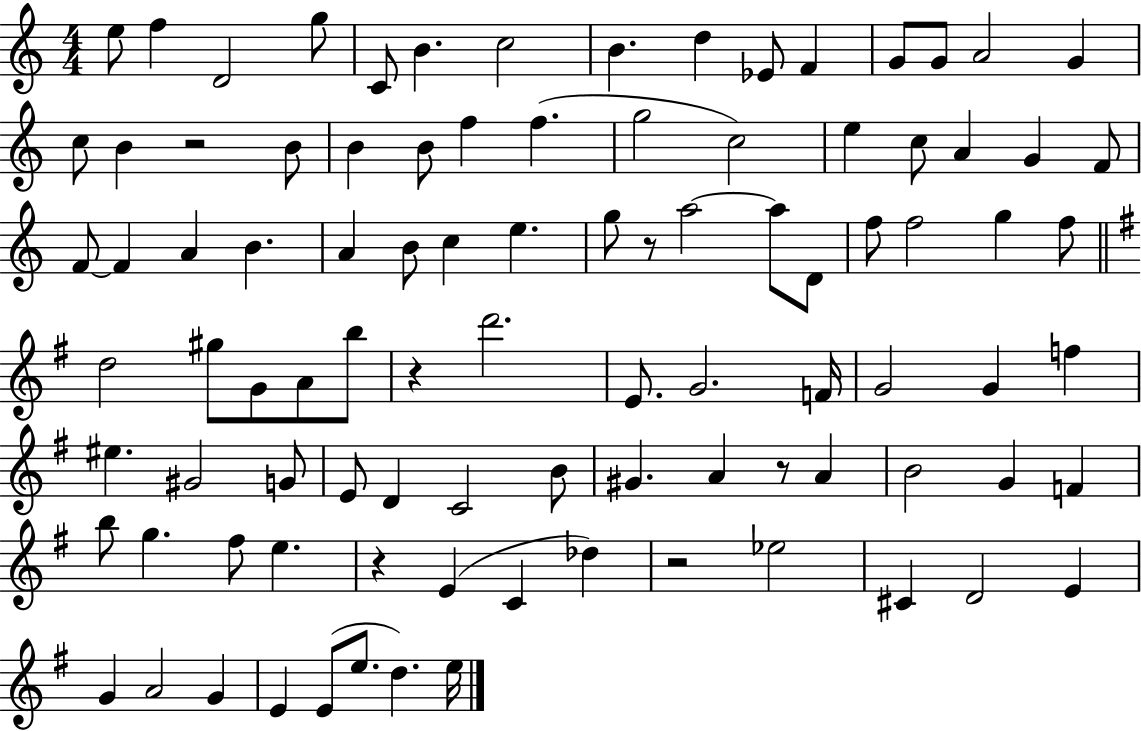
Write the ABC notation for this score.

X:1
T:
M:4/4
L:1/8
K:C
e f2 D4 g | C B3 c4 | B3 d2 _E F2 | G G A4 G2 |
c B2 z4 B | B2 B f2 (f3 | g4 c4) | e2 c A2 G2 F |
F- F2 A2 B3 | A2 B c2 e3 | g z a4- a D | f f4 g2 f ||
K:G
d4 ^g =G A b | z2 d'6 | E3/2 G6 =F/2 | G4 G2 =f2 |
^e3 ^G4 =G | E D2 C4 B | ^G3 A2 z A2 | B4 G2 =F2 |
b g3 f e3 | z2 (E2 C2 _d2) | z4 _e4 | ^C2 D4 E2 |
G2 A4 G2 | E2 (E e3/2 d3) e/2 |]